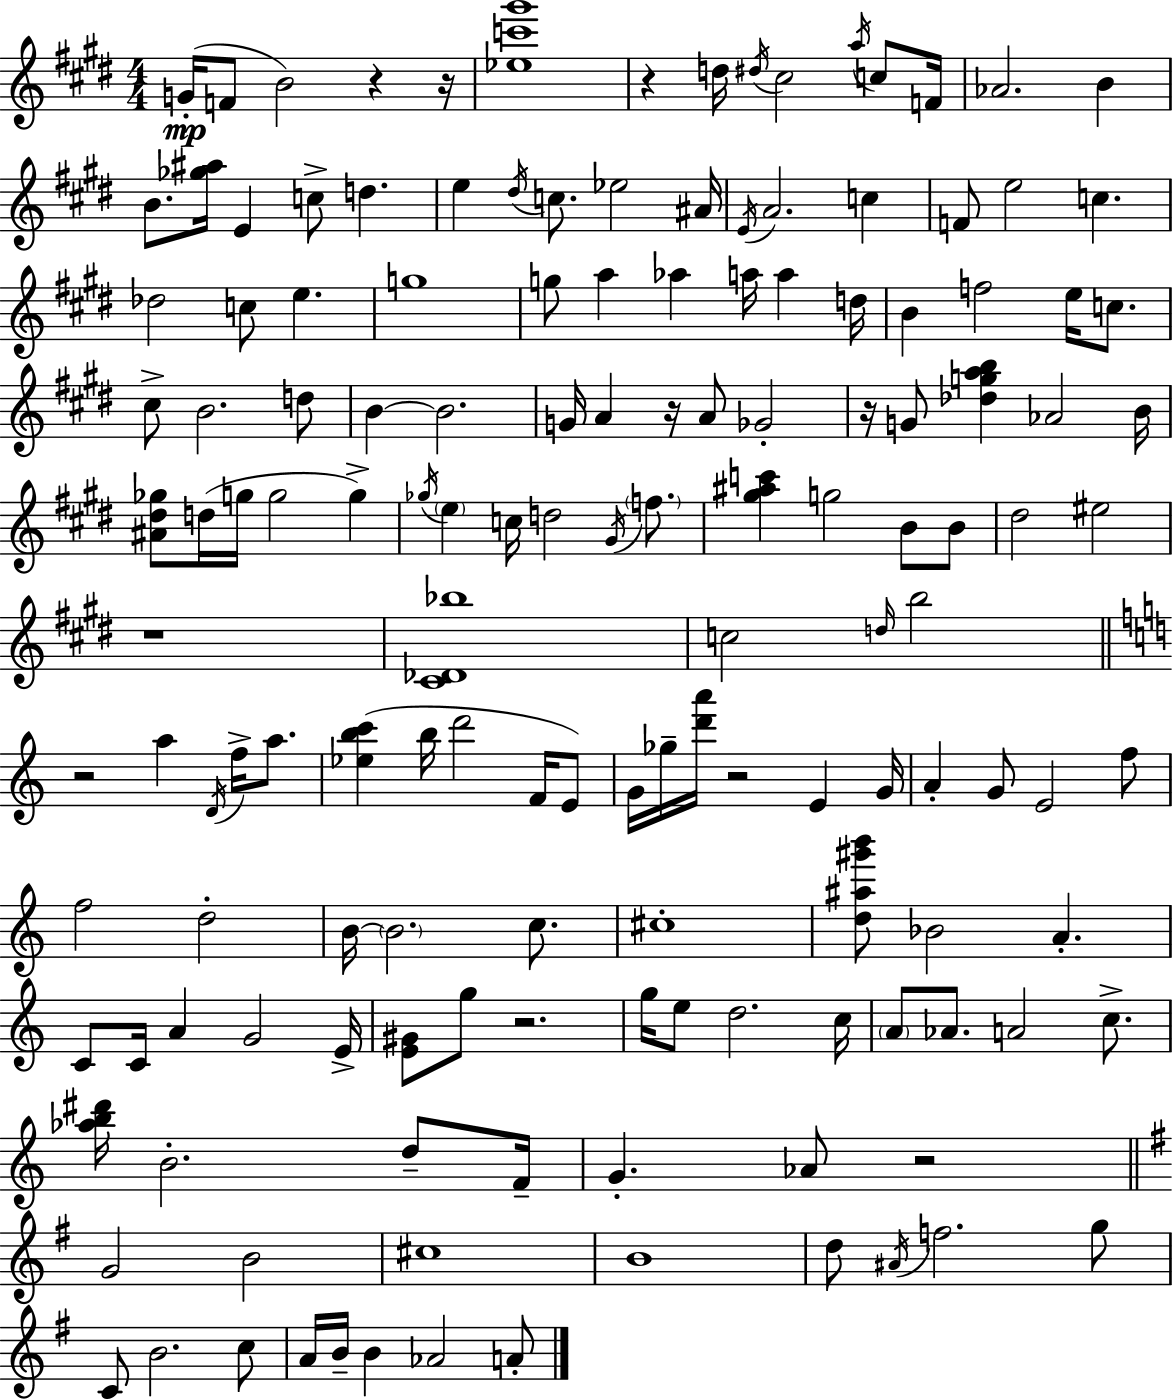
X:1
T:
M:4/4
L:1/8
K:E
(!mp!.=G/2 =F B4) z2 z/2 | [_e=c'g']8 | z2 =d/2 {/^d/2} c4 {/a/2} =c =F/2 | _A6 B2 |
B3/2 [_g^a]/2 E2 !accent!=c =d3 | e2 {/d/2} =c3/2 _e4 ^A/2 | {/E/2} A6 =c2 | =F e4 =c3 |
_d4 =c e3 | =g8 | =g a2 _a2 =a/2 =a2 =d/2 | B2 =f4 e/2 =c3/2 |
!accent!c B6 =d | B2- B6 | =G/2 A2 z/2 A ._G4 | z/2 =G [_d=gab]2 _A4 B/2 |
[^Ad_g] (=d/2 =g/2 =g4 !accent!=g2) | {/_g/2} e2 =c/2 =d4 {/^G/2} =f3/2 | [g^a=c']2 =g4 B B | d4 ^e4 |
z8 | [C_D_b]8 | =c4 {=d/2} b4 ||
K:C
z4 a2 {/D/2} !accent!f/2 a3/2 | ([_ebc']2 b/2 d'4 F/2 =E) | G/2 !tenuto!_g/2 [d'a']/2 z4 E2 =G/2 | .A2 G E4 f |
f4 .d4 | B/2- B6 c3/2 | .^c8 | [d^a^g'b'] _B4 .=A3 |
C C/2 A2 G4 !accent!E/2 | [E^G] =g z6 | g/2 e d6 c/2 | A _A3/2 =A4 !accent!c3/2 |
[_ab^d']/2 .B6 !tenuto!=d !tenuto!F/2 | .G3 _A z4 ||
K:G
G4 B4 | ^c8 | B8 | d {/^A/2} =f6 g |
C B6 c | A/2 !tenuto!B/2 B2 _A4 .=A |]